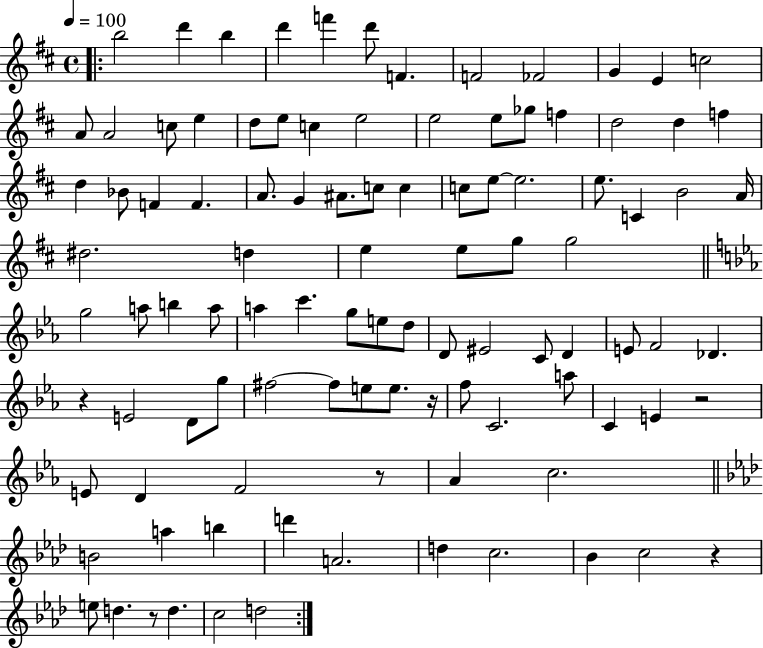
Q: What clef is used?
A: treble